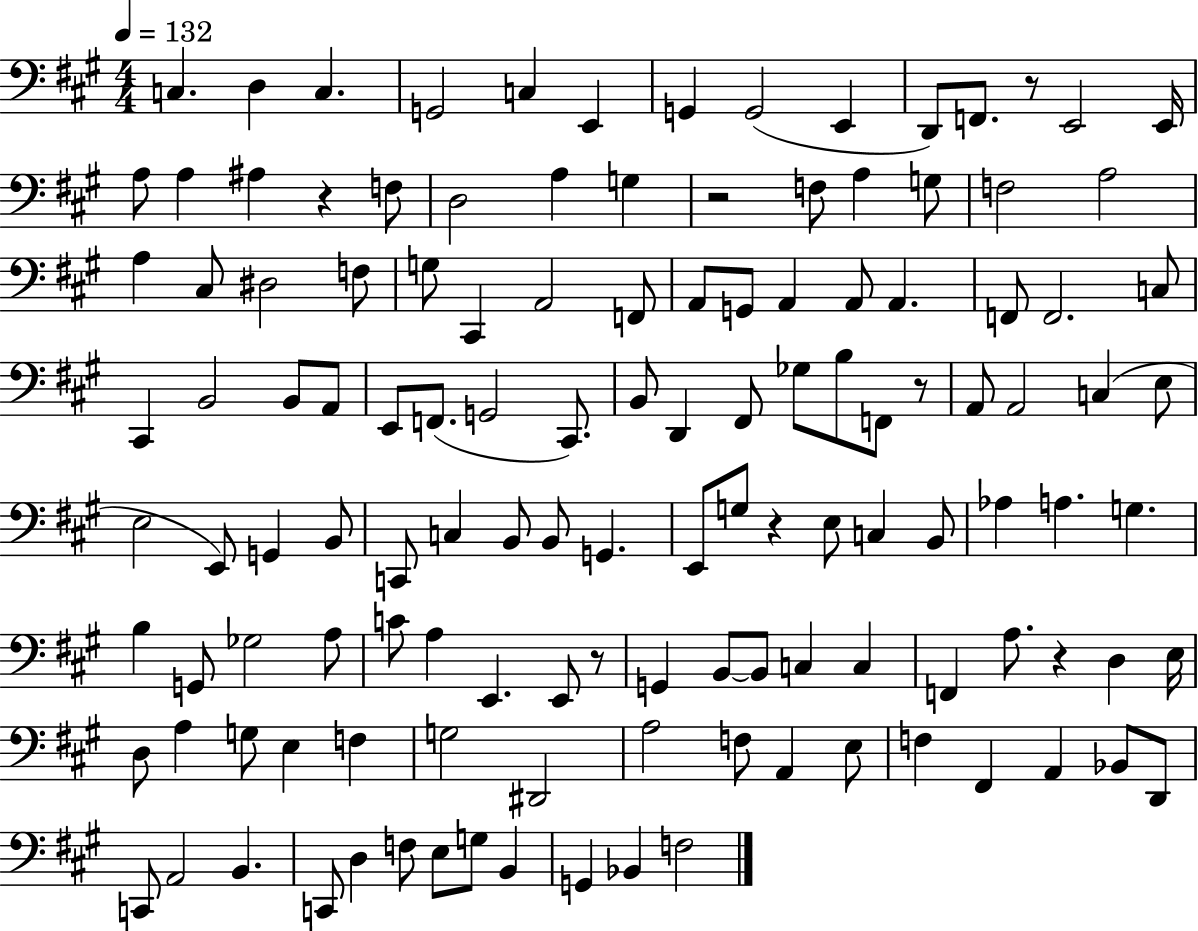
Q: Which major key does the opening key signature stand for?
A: A major